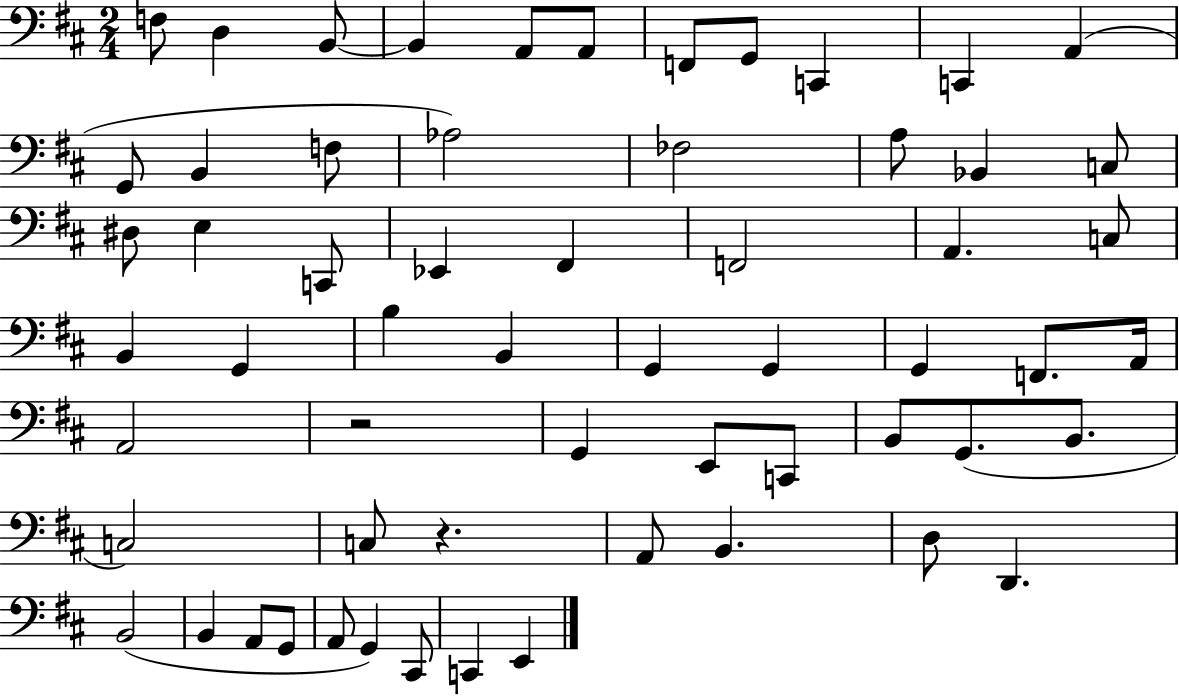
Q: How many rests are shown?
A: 2